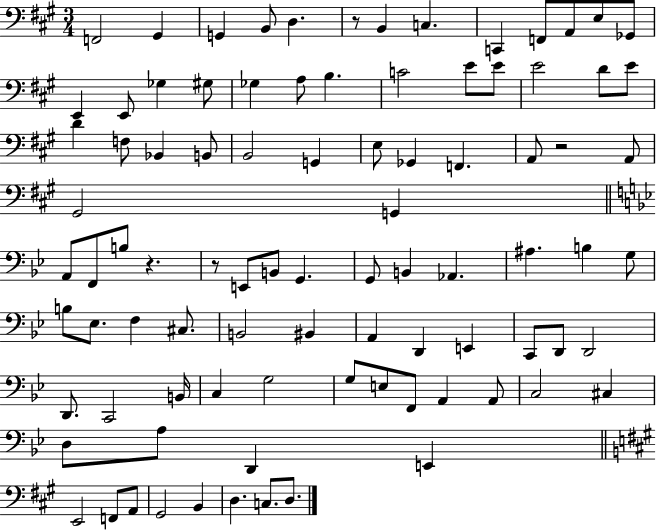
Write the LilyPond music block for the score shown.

{
  \clef bass
  \numericTimeSignature
  \time 3/4
  \key a \major
  f,2 gis,4 | g,4 b,8 d4. | r8 b,4 c4. | c,4 f,8 a,8 e8 ges,8 | \break e,4 e,8 ges4 gis8 | ges4 a8 b4. | c'2 e'8 e'8 | e'2 d'8 e'8 | \break d'4 f8 bes,4 b,8 | b,2 g,4 | e8 ges,4 f,4. | a,8 r2 a,8 | \break gis,2 g,4 | \bar "||" \break \key bes \major a,8 f,8 b8 r4. | r8 e,8 b,8 g,4. | g,8 b,4 aes,4. | ais4. b4 g8 | \break b8 ees8. f4 cis8. | b,2 bis,4 | a,4 d,4 e,4 | c,8 d,8 d,2 | \break d,8. c,2 b,16 | c4 g2 | g8 e8 f,8 a,4 a,8 | c2 cis4 | \break d8 a8 d,4 e,4 | \bar "||" \break \key a \major e,2 f,8 a,8 | gis,2 b,4 | d4. c8. d8. | \bar "|."
}